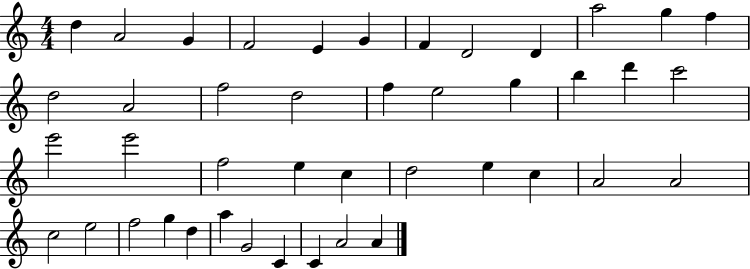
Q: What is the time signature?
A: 4/4